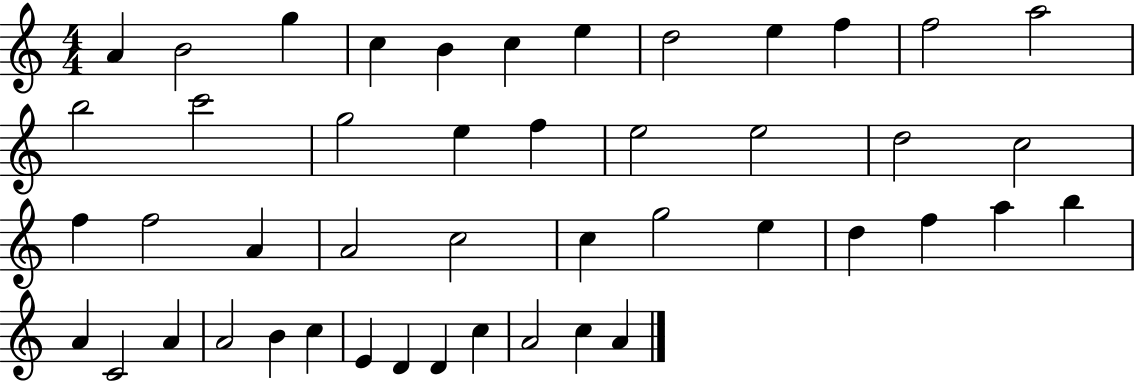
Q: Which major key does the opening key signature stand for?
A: C major